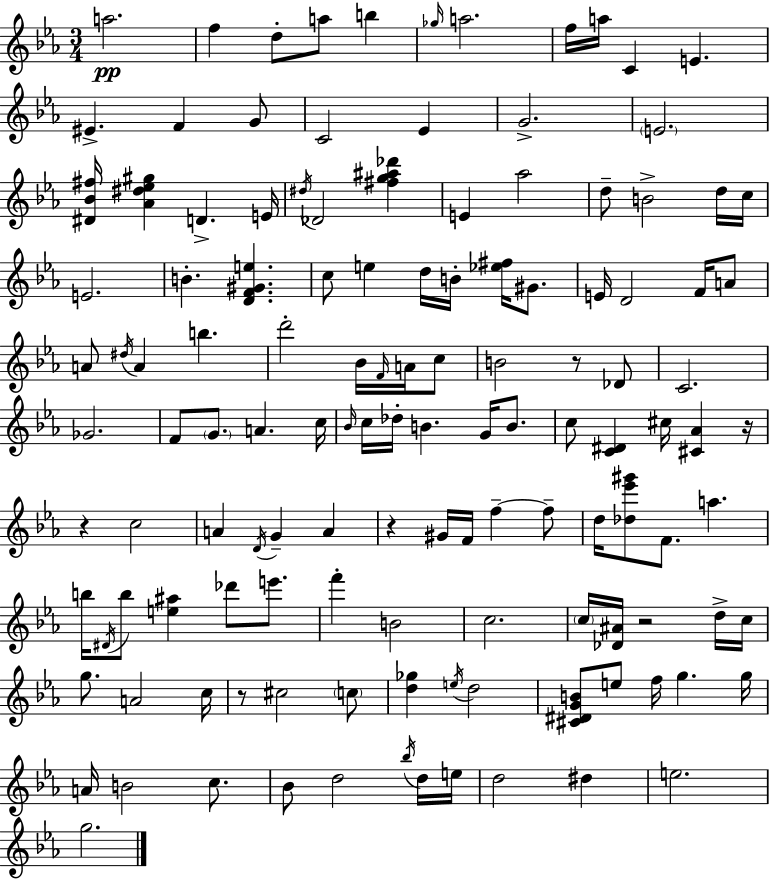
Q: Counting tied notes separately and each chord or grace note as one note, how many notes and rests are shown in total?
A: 128